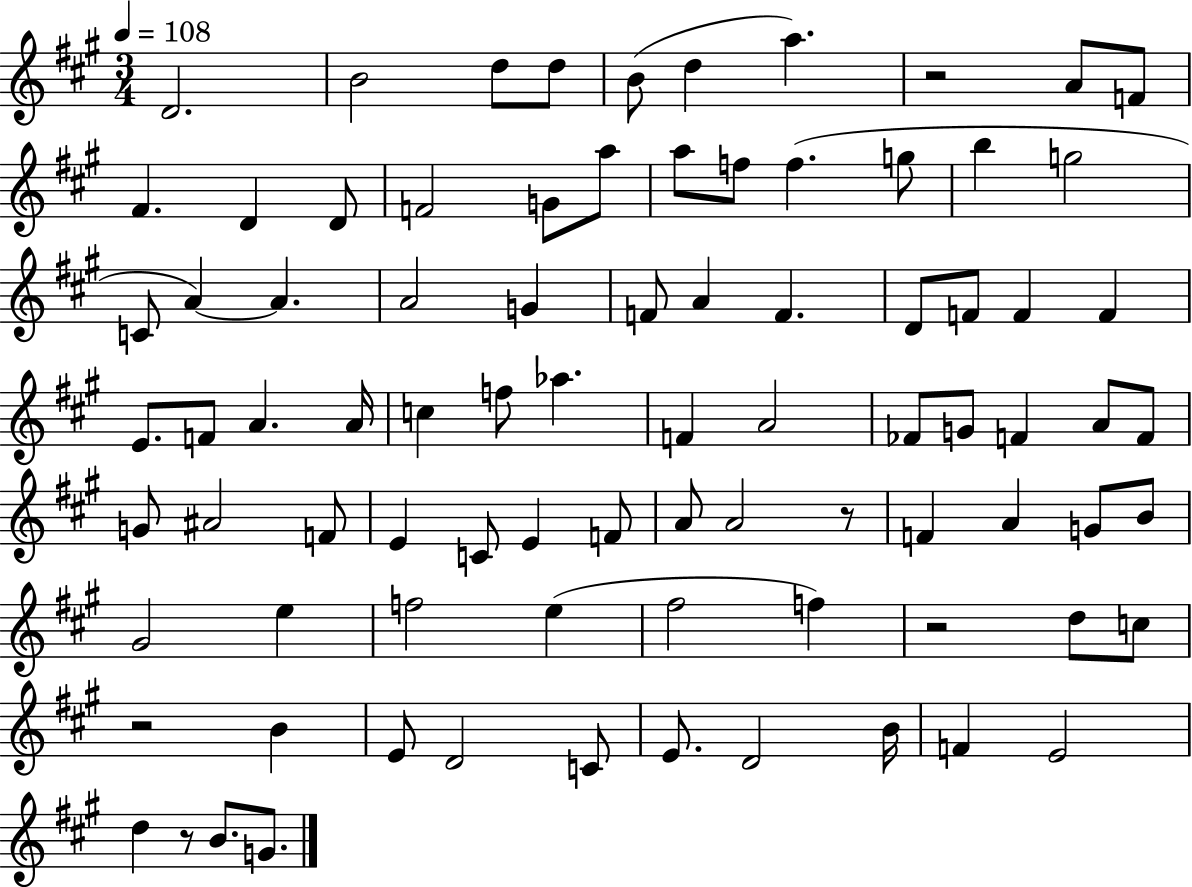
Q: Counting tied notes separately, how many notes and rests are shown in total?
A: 85